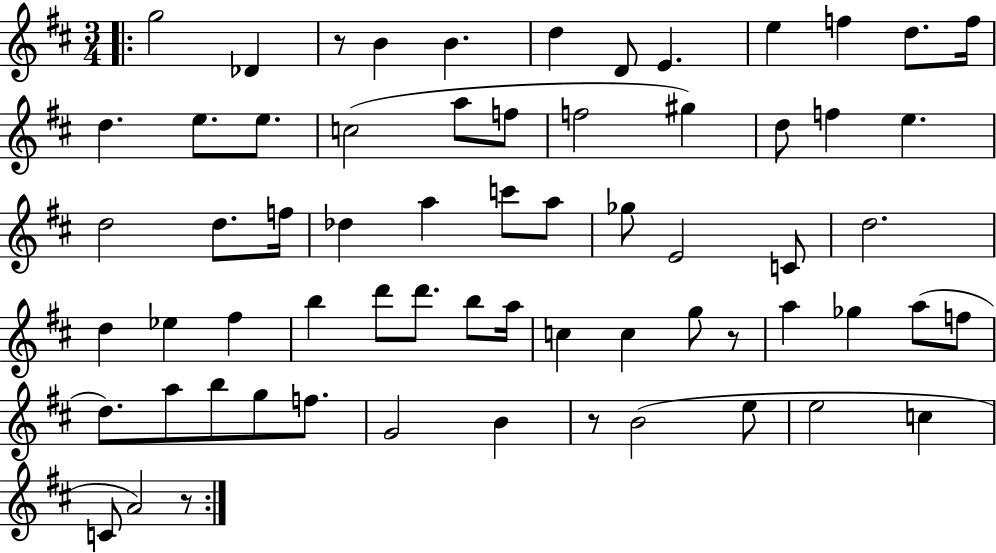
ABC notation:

X:1
T:
M:3/4
L:1/8
K:D
|: g4 _D2 | z B2 B3 | d2 D E3 | e2 =f2 d3/2 =f/2 |
d3 e3/2 e3/2 | (=c4 a =f | =f4 ^g2) | d =f2 e3 |
d4 d3/2 =f/2 | _d2 a2 =c' a | _g E4 =C | d6 |
d2 _e2 f2 | b2 d' d'3/2 b a/2 | =c2 =c2 g z | a2 _g2 (a =f |
d3/2) a b g =f3/2 | G4 B2 | z (B4 e | e4 =c2 |
=C A4) z :|